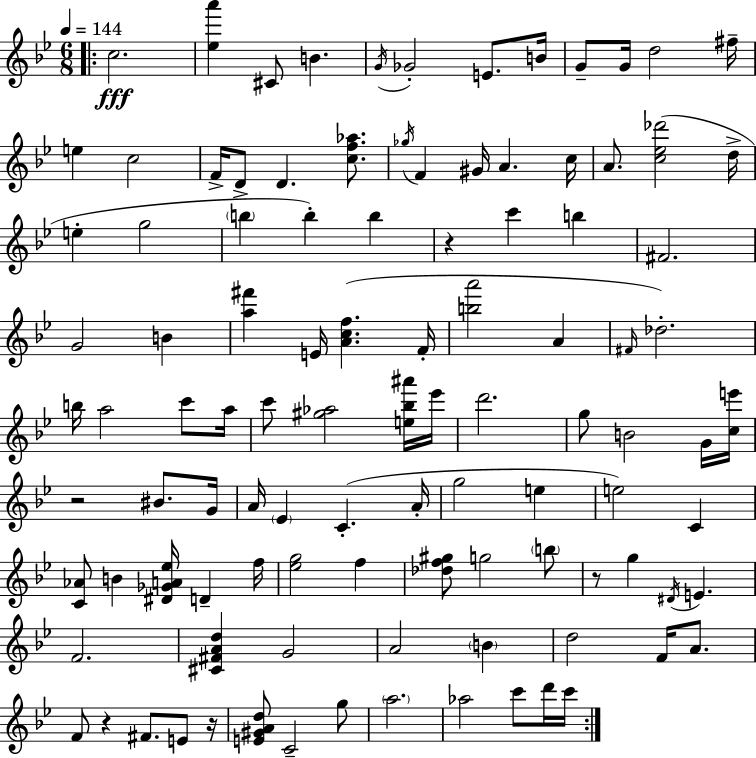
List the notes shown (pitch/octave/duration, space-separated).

C5/h. [Eb5,A6]/q C#4/e B4/q. {G4/s} Gb4/h E4/e. B4/s G4/e G4/s D5/h F#5/s E5/q C5/h F4/s D4/e D4/q. [C5,F5,Ab5]/e. {Gb5/s} F4/q G#4/s A4/q. C5/s A4/e. [C5,Eb5,Db6]/h D5/s E5/q G5/h B5/q B5/q B5/q R/q C6/q B5/q F#4/h. G4/h B4/q [A5,F#6]/q E4/s [A4,C5,F5]/q. F4/s [B5,A6]/h A4/q {F#4/s} Db5/h. B5/s A5/h C6/e A5/s C6/e [G#5,Ab5]/h [E5,Bb5,A#6]/s Eb6/s D6/h. G5/e B4/h G4/s [C5,E6]/s R/h B#4/e. G4/s A4/s Eb4/q C4/q. A4/s G5/h E5/q E5/h C4/q [C4,Ab4]/e B4/q [D#4,Gb4,A4,Eb5]/s D4/q F5/s [Eb5,G5]/h F5/q [Db5,F5,G#5]/e G5/h B5/e R/e G5/q {D#4/s} E4/q. F4/h. [C#4,F#4,A4,D5]/q G4/h A4/h B4/q D5/h F4/s A4/e. F4/e R/q F#4/e. E4/e R/s [E4,G#4,A4,D5]/e C4/h G5/e A5/h. Ab5/h C6/e D6/s C6/s